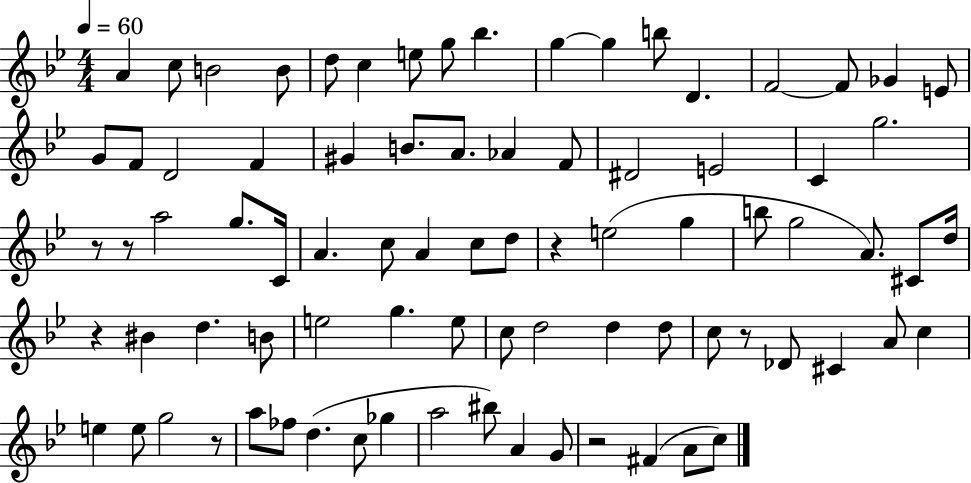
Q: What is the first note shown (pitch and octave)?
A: A4